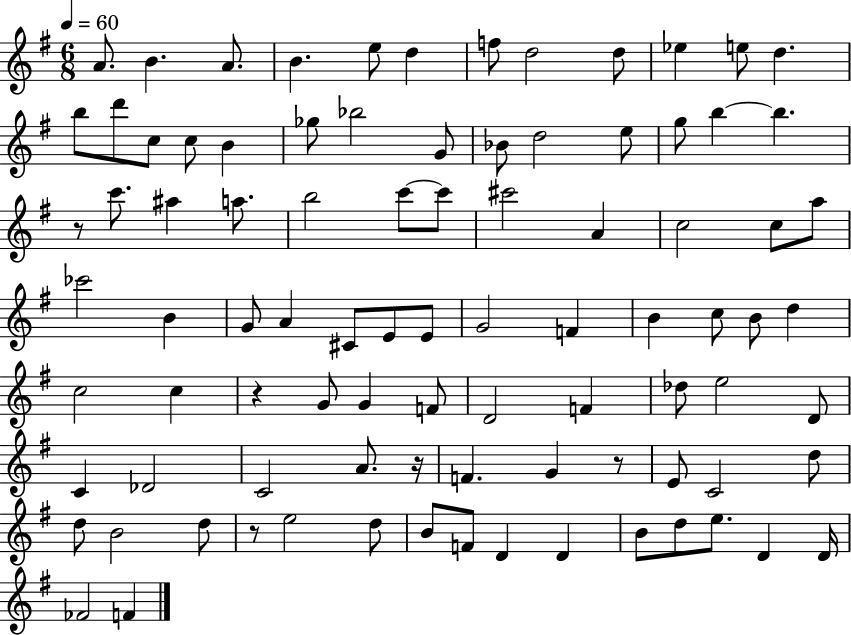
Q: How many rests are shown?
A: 5